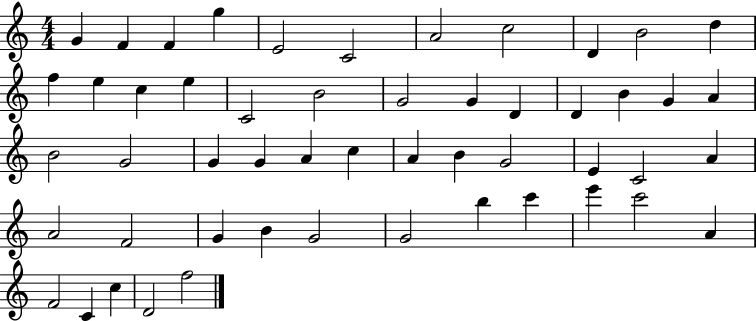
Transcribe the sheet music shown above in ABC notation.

X:1
T:
M:4/4
L:1/8
K:C
G2 F2 F2 g2 | E4 C4 | A4 c4 | D2 B4 d2 |
f2 e2 c2 e2 | C4 B4 | G4 G2 D2 | D2 B2 G2 A2 |
B4 G4 | G2 G2 A2 c2 | A2 B2 G4 | E2 C4 A2 |
A4 F4 | G2 B2 G4 | G4 b2 c'2 | e'2 c'4 A2 |
F4 C2 c2 | D4 f4 |]